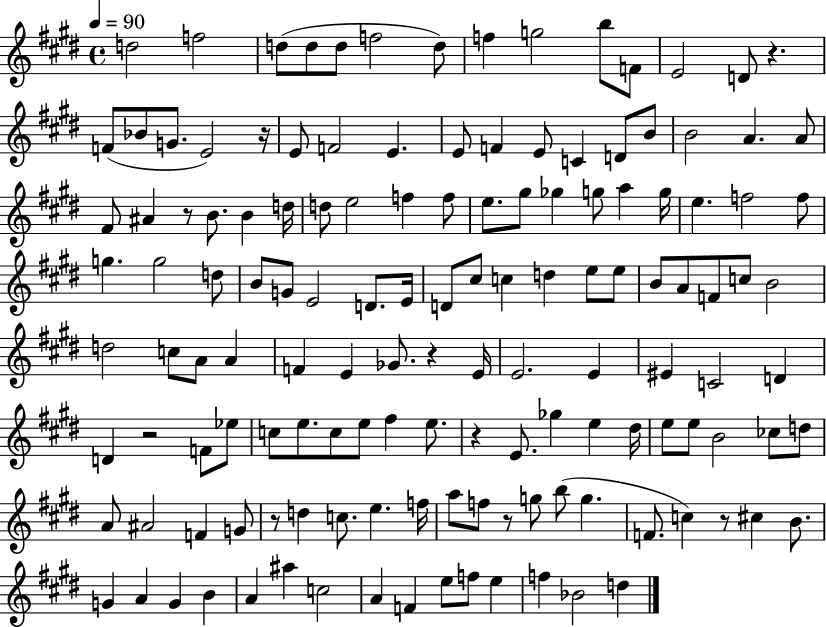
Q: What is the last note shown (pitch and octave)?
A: D5